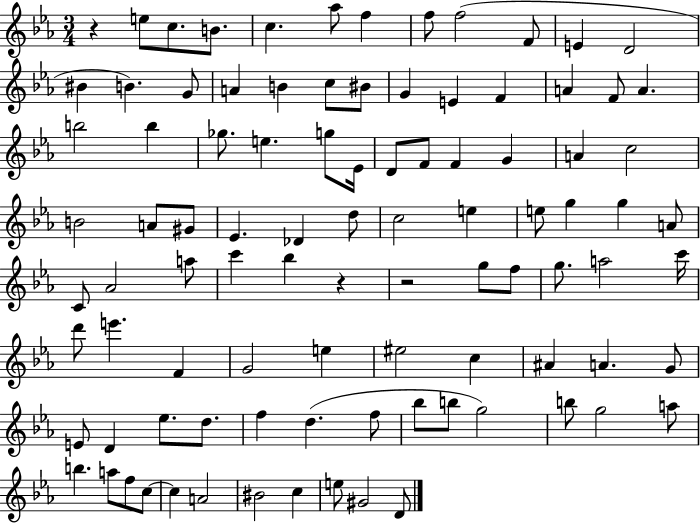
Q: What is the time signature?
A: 3/4